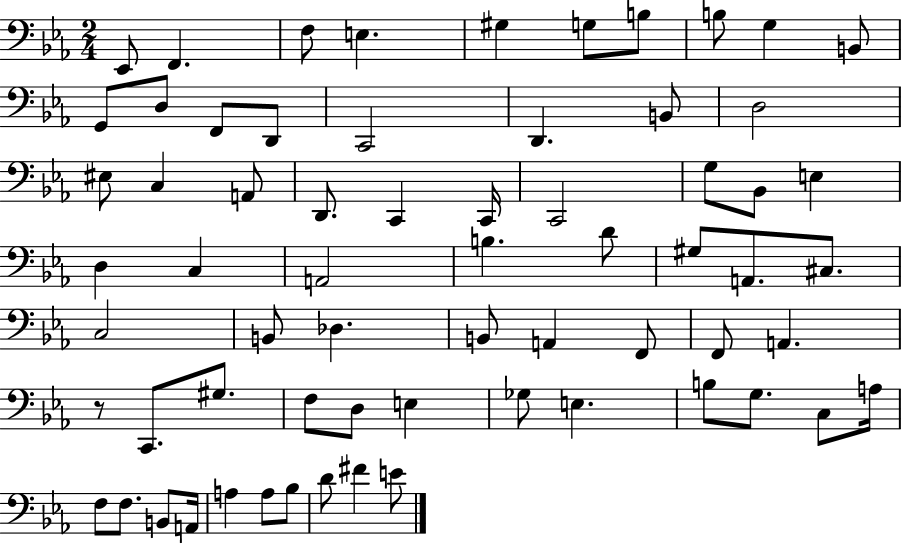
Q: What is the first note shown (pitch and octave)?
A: Eb2